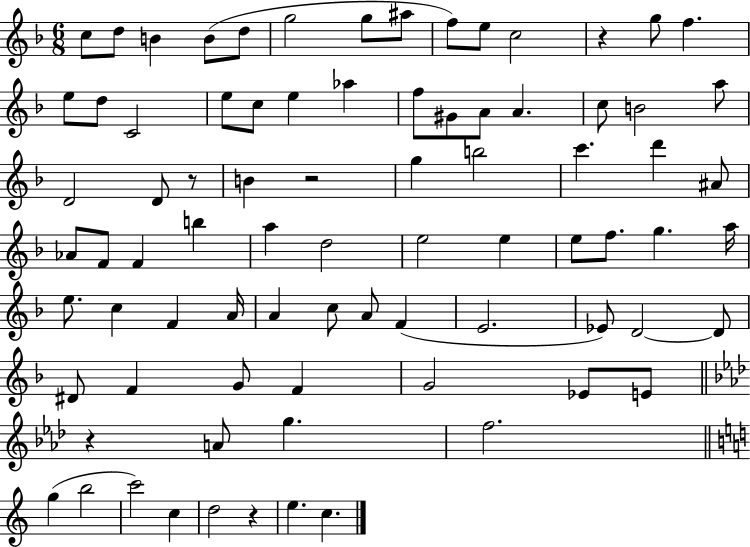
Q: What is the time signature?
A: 6/8